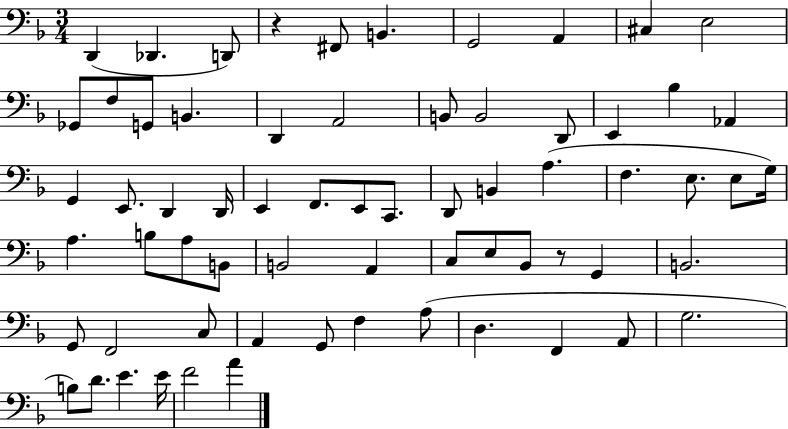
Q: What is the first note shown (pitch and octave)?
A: D2